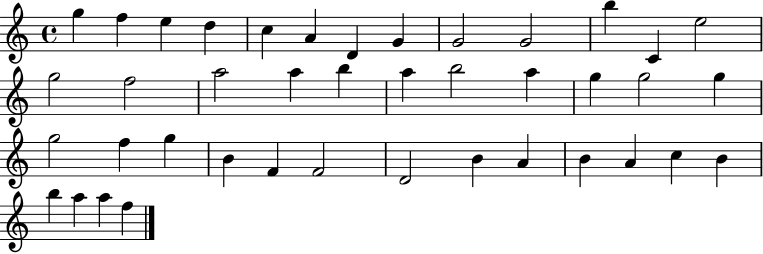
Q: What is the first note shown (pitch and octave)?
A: G5